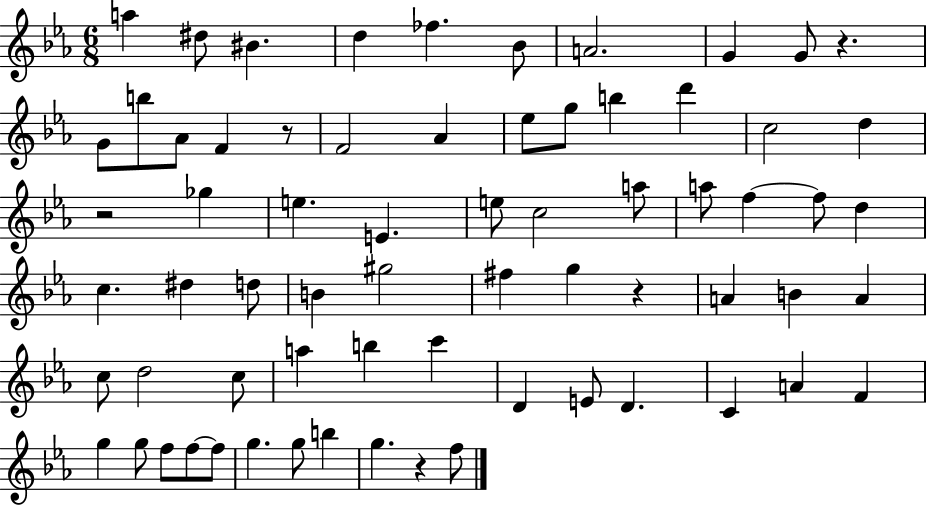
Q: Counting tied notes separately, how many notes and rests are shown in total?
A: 68